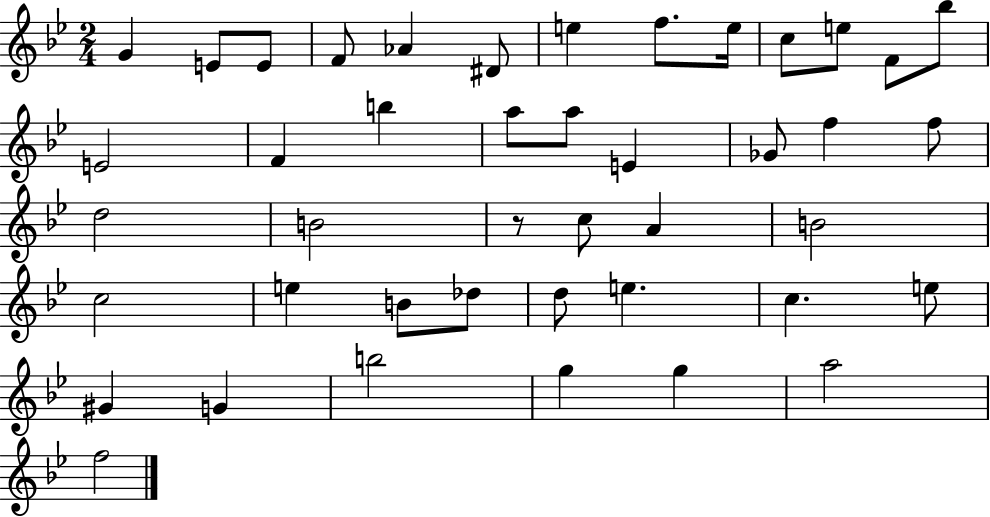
X:1
T:
M:2/4
L:1/8
K:Bb
G2 =E =E | F _A2 ^D | =e2 f3/2 =e/2 | c =e F b |
=E4 | F2 =b2 | a a =E2 | _G f2 f |
d4 | =B4 | z c A2 | =B4 |
c4 | =e2 =B _d | d =e3 | c3 =e |
^G2 =G2 | =b4 | g2 g2 | a4 |
f4 |]